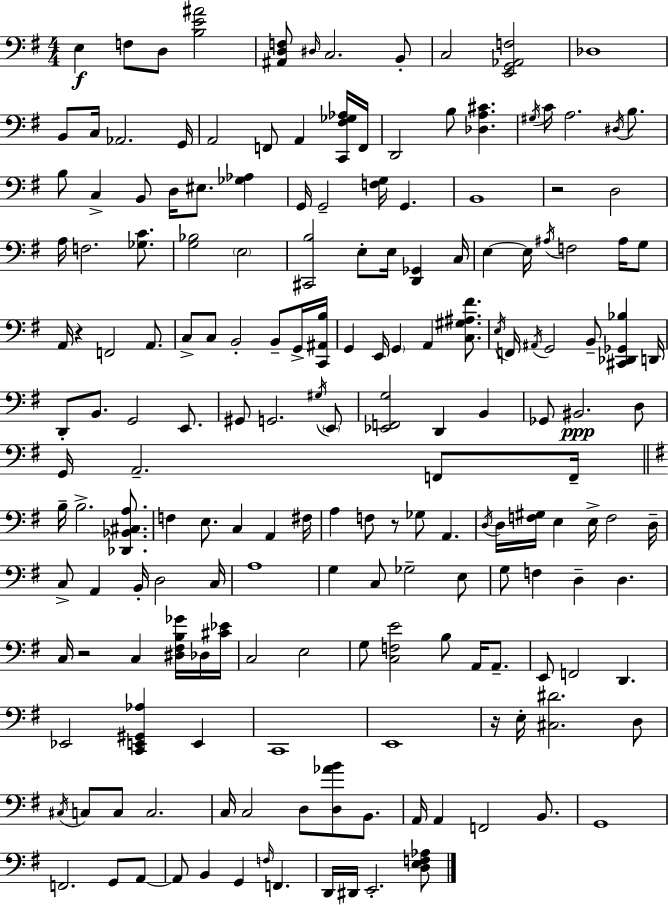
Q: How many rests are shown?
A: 5